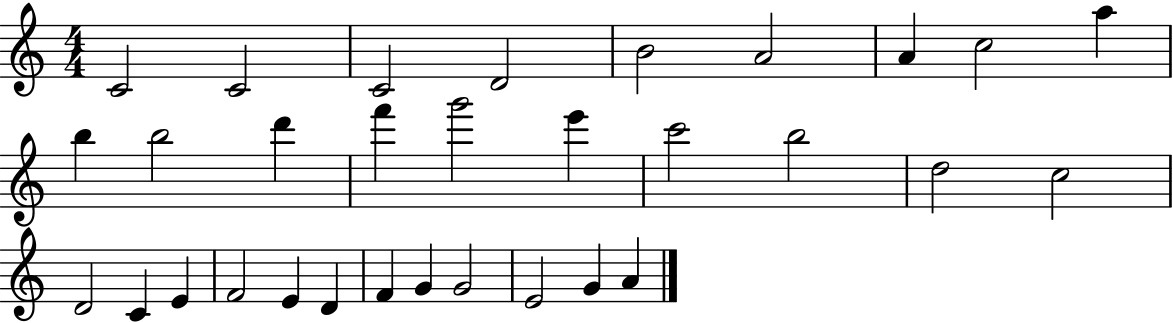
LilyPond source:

{
  \clef treble
  \numericTimeSignature
  \time 4/4
  \key c \major
  c'2 c'2 | c'2 d'2 | b'2 a'2 | a'4 c''2 a''4 | \break b''4 b''2 d'''4 | f'''4 g'''2 e'''4 | c'''2 b''2 | d''2 c''2 | \break d'2 c'4 e'4 | f'2 e'4 d'4 | f'4 g'4 g'2 | e'2 g'4 a'4 | \break \bar "|."
}